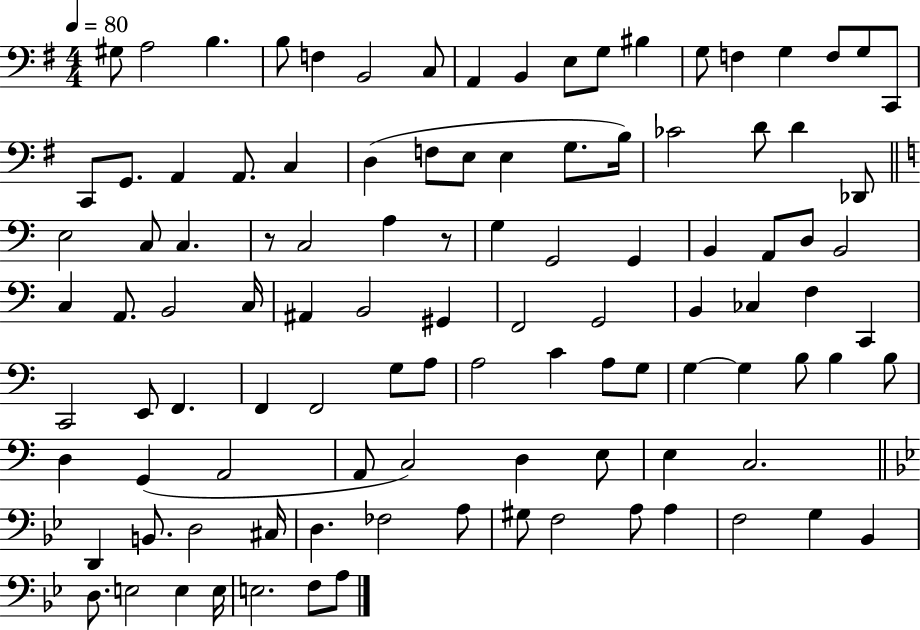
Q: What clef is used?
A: bass